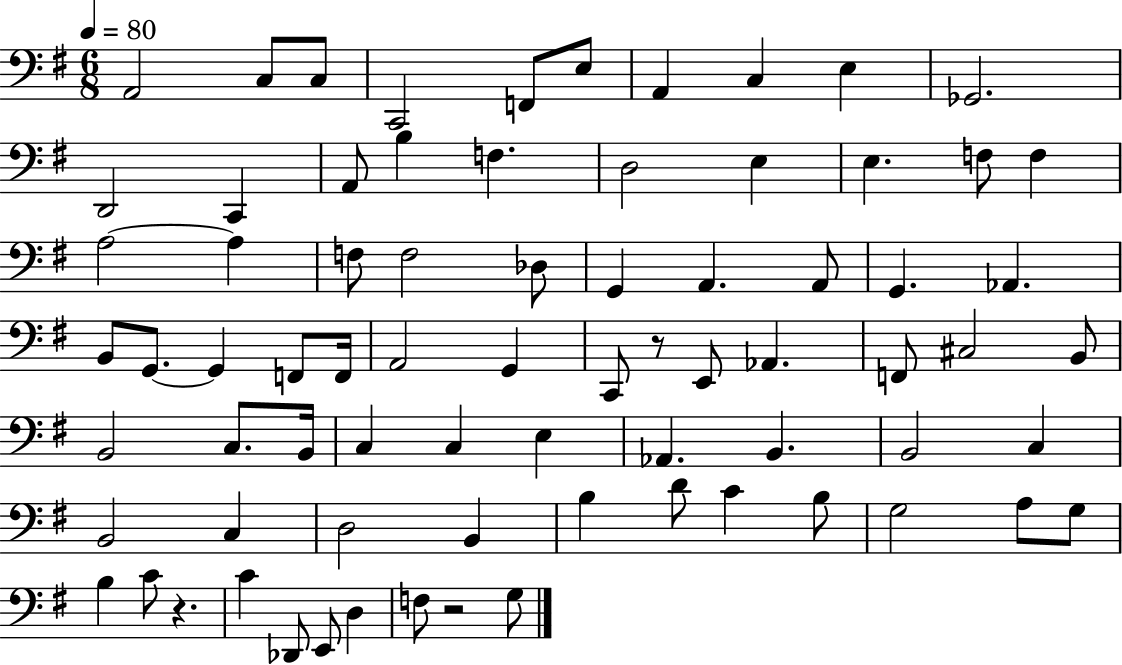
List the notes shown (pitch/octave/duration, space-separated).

A2/h C3/e C3/e C2/h F2/e E3/e A2/q C3/q E3/q Gb2/h. D2/h C2/q A2/e B3/q F3/q. D3/h E3/q E3/q. F3/e F3/q A3/h A3/q F3/e F3/h Db3/e G2/q A2/q. A2/e G2/q. Ab2/q. B2/e G2/e. G2/q F2/e F2/s A2/h G2/q C2/e R/e E2/e Ab2/q. F2/e C#3/h B2/e B2/h C3/e. B2/s C3/q C3/q E3/q Ab2/q. B2/q. B2/h C3/q B2/h C3/q D3/h B2/q B3/q D4/e C4/q B3/e G3/h A3/e G3/e B3/q C4/e R/q. C4/q Db2/e E2/e D3/q F3/e R/h G3/e